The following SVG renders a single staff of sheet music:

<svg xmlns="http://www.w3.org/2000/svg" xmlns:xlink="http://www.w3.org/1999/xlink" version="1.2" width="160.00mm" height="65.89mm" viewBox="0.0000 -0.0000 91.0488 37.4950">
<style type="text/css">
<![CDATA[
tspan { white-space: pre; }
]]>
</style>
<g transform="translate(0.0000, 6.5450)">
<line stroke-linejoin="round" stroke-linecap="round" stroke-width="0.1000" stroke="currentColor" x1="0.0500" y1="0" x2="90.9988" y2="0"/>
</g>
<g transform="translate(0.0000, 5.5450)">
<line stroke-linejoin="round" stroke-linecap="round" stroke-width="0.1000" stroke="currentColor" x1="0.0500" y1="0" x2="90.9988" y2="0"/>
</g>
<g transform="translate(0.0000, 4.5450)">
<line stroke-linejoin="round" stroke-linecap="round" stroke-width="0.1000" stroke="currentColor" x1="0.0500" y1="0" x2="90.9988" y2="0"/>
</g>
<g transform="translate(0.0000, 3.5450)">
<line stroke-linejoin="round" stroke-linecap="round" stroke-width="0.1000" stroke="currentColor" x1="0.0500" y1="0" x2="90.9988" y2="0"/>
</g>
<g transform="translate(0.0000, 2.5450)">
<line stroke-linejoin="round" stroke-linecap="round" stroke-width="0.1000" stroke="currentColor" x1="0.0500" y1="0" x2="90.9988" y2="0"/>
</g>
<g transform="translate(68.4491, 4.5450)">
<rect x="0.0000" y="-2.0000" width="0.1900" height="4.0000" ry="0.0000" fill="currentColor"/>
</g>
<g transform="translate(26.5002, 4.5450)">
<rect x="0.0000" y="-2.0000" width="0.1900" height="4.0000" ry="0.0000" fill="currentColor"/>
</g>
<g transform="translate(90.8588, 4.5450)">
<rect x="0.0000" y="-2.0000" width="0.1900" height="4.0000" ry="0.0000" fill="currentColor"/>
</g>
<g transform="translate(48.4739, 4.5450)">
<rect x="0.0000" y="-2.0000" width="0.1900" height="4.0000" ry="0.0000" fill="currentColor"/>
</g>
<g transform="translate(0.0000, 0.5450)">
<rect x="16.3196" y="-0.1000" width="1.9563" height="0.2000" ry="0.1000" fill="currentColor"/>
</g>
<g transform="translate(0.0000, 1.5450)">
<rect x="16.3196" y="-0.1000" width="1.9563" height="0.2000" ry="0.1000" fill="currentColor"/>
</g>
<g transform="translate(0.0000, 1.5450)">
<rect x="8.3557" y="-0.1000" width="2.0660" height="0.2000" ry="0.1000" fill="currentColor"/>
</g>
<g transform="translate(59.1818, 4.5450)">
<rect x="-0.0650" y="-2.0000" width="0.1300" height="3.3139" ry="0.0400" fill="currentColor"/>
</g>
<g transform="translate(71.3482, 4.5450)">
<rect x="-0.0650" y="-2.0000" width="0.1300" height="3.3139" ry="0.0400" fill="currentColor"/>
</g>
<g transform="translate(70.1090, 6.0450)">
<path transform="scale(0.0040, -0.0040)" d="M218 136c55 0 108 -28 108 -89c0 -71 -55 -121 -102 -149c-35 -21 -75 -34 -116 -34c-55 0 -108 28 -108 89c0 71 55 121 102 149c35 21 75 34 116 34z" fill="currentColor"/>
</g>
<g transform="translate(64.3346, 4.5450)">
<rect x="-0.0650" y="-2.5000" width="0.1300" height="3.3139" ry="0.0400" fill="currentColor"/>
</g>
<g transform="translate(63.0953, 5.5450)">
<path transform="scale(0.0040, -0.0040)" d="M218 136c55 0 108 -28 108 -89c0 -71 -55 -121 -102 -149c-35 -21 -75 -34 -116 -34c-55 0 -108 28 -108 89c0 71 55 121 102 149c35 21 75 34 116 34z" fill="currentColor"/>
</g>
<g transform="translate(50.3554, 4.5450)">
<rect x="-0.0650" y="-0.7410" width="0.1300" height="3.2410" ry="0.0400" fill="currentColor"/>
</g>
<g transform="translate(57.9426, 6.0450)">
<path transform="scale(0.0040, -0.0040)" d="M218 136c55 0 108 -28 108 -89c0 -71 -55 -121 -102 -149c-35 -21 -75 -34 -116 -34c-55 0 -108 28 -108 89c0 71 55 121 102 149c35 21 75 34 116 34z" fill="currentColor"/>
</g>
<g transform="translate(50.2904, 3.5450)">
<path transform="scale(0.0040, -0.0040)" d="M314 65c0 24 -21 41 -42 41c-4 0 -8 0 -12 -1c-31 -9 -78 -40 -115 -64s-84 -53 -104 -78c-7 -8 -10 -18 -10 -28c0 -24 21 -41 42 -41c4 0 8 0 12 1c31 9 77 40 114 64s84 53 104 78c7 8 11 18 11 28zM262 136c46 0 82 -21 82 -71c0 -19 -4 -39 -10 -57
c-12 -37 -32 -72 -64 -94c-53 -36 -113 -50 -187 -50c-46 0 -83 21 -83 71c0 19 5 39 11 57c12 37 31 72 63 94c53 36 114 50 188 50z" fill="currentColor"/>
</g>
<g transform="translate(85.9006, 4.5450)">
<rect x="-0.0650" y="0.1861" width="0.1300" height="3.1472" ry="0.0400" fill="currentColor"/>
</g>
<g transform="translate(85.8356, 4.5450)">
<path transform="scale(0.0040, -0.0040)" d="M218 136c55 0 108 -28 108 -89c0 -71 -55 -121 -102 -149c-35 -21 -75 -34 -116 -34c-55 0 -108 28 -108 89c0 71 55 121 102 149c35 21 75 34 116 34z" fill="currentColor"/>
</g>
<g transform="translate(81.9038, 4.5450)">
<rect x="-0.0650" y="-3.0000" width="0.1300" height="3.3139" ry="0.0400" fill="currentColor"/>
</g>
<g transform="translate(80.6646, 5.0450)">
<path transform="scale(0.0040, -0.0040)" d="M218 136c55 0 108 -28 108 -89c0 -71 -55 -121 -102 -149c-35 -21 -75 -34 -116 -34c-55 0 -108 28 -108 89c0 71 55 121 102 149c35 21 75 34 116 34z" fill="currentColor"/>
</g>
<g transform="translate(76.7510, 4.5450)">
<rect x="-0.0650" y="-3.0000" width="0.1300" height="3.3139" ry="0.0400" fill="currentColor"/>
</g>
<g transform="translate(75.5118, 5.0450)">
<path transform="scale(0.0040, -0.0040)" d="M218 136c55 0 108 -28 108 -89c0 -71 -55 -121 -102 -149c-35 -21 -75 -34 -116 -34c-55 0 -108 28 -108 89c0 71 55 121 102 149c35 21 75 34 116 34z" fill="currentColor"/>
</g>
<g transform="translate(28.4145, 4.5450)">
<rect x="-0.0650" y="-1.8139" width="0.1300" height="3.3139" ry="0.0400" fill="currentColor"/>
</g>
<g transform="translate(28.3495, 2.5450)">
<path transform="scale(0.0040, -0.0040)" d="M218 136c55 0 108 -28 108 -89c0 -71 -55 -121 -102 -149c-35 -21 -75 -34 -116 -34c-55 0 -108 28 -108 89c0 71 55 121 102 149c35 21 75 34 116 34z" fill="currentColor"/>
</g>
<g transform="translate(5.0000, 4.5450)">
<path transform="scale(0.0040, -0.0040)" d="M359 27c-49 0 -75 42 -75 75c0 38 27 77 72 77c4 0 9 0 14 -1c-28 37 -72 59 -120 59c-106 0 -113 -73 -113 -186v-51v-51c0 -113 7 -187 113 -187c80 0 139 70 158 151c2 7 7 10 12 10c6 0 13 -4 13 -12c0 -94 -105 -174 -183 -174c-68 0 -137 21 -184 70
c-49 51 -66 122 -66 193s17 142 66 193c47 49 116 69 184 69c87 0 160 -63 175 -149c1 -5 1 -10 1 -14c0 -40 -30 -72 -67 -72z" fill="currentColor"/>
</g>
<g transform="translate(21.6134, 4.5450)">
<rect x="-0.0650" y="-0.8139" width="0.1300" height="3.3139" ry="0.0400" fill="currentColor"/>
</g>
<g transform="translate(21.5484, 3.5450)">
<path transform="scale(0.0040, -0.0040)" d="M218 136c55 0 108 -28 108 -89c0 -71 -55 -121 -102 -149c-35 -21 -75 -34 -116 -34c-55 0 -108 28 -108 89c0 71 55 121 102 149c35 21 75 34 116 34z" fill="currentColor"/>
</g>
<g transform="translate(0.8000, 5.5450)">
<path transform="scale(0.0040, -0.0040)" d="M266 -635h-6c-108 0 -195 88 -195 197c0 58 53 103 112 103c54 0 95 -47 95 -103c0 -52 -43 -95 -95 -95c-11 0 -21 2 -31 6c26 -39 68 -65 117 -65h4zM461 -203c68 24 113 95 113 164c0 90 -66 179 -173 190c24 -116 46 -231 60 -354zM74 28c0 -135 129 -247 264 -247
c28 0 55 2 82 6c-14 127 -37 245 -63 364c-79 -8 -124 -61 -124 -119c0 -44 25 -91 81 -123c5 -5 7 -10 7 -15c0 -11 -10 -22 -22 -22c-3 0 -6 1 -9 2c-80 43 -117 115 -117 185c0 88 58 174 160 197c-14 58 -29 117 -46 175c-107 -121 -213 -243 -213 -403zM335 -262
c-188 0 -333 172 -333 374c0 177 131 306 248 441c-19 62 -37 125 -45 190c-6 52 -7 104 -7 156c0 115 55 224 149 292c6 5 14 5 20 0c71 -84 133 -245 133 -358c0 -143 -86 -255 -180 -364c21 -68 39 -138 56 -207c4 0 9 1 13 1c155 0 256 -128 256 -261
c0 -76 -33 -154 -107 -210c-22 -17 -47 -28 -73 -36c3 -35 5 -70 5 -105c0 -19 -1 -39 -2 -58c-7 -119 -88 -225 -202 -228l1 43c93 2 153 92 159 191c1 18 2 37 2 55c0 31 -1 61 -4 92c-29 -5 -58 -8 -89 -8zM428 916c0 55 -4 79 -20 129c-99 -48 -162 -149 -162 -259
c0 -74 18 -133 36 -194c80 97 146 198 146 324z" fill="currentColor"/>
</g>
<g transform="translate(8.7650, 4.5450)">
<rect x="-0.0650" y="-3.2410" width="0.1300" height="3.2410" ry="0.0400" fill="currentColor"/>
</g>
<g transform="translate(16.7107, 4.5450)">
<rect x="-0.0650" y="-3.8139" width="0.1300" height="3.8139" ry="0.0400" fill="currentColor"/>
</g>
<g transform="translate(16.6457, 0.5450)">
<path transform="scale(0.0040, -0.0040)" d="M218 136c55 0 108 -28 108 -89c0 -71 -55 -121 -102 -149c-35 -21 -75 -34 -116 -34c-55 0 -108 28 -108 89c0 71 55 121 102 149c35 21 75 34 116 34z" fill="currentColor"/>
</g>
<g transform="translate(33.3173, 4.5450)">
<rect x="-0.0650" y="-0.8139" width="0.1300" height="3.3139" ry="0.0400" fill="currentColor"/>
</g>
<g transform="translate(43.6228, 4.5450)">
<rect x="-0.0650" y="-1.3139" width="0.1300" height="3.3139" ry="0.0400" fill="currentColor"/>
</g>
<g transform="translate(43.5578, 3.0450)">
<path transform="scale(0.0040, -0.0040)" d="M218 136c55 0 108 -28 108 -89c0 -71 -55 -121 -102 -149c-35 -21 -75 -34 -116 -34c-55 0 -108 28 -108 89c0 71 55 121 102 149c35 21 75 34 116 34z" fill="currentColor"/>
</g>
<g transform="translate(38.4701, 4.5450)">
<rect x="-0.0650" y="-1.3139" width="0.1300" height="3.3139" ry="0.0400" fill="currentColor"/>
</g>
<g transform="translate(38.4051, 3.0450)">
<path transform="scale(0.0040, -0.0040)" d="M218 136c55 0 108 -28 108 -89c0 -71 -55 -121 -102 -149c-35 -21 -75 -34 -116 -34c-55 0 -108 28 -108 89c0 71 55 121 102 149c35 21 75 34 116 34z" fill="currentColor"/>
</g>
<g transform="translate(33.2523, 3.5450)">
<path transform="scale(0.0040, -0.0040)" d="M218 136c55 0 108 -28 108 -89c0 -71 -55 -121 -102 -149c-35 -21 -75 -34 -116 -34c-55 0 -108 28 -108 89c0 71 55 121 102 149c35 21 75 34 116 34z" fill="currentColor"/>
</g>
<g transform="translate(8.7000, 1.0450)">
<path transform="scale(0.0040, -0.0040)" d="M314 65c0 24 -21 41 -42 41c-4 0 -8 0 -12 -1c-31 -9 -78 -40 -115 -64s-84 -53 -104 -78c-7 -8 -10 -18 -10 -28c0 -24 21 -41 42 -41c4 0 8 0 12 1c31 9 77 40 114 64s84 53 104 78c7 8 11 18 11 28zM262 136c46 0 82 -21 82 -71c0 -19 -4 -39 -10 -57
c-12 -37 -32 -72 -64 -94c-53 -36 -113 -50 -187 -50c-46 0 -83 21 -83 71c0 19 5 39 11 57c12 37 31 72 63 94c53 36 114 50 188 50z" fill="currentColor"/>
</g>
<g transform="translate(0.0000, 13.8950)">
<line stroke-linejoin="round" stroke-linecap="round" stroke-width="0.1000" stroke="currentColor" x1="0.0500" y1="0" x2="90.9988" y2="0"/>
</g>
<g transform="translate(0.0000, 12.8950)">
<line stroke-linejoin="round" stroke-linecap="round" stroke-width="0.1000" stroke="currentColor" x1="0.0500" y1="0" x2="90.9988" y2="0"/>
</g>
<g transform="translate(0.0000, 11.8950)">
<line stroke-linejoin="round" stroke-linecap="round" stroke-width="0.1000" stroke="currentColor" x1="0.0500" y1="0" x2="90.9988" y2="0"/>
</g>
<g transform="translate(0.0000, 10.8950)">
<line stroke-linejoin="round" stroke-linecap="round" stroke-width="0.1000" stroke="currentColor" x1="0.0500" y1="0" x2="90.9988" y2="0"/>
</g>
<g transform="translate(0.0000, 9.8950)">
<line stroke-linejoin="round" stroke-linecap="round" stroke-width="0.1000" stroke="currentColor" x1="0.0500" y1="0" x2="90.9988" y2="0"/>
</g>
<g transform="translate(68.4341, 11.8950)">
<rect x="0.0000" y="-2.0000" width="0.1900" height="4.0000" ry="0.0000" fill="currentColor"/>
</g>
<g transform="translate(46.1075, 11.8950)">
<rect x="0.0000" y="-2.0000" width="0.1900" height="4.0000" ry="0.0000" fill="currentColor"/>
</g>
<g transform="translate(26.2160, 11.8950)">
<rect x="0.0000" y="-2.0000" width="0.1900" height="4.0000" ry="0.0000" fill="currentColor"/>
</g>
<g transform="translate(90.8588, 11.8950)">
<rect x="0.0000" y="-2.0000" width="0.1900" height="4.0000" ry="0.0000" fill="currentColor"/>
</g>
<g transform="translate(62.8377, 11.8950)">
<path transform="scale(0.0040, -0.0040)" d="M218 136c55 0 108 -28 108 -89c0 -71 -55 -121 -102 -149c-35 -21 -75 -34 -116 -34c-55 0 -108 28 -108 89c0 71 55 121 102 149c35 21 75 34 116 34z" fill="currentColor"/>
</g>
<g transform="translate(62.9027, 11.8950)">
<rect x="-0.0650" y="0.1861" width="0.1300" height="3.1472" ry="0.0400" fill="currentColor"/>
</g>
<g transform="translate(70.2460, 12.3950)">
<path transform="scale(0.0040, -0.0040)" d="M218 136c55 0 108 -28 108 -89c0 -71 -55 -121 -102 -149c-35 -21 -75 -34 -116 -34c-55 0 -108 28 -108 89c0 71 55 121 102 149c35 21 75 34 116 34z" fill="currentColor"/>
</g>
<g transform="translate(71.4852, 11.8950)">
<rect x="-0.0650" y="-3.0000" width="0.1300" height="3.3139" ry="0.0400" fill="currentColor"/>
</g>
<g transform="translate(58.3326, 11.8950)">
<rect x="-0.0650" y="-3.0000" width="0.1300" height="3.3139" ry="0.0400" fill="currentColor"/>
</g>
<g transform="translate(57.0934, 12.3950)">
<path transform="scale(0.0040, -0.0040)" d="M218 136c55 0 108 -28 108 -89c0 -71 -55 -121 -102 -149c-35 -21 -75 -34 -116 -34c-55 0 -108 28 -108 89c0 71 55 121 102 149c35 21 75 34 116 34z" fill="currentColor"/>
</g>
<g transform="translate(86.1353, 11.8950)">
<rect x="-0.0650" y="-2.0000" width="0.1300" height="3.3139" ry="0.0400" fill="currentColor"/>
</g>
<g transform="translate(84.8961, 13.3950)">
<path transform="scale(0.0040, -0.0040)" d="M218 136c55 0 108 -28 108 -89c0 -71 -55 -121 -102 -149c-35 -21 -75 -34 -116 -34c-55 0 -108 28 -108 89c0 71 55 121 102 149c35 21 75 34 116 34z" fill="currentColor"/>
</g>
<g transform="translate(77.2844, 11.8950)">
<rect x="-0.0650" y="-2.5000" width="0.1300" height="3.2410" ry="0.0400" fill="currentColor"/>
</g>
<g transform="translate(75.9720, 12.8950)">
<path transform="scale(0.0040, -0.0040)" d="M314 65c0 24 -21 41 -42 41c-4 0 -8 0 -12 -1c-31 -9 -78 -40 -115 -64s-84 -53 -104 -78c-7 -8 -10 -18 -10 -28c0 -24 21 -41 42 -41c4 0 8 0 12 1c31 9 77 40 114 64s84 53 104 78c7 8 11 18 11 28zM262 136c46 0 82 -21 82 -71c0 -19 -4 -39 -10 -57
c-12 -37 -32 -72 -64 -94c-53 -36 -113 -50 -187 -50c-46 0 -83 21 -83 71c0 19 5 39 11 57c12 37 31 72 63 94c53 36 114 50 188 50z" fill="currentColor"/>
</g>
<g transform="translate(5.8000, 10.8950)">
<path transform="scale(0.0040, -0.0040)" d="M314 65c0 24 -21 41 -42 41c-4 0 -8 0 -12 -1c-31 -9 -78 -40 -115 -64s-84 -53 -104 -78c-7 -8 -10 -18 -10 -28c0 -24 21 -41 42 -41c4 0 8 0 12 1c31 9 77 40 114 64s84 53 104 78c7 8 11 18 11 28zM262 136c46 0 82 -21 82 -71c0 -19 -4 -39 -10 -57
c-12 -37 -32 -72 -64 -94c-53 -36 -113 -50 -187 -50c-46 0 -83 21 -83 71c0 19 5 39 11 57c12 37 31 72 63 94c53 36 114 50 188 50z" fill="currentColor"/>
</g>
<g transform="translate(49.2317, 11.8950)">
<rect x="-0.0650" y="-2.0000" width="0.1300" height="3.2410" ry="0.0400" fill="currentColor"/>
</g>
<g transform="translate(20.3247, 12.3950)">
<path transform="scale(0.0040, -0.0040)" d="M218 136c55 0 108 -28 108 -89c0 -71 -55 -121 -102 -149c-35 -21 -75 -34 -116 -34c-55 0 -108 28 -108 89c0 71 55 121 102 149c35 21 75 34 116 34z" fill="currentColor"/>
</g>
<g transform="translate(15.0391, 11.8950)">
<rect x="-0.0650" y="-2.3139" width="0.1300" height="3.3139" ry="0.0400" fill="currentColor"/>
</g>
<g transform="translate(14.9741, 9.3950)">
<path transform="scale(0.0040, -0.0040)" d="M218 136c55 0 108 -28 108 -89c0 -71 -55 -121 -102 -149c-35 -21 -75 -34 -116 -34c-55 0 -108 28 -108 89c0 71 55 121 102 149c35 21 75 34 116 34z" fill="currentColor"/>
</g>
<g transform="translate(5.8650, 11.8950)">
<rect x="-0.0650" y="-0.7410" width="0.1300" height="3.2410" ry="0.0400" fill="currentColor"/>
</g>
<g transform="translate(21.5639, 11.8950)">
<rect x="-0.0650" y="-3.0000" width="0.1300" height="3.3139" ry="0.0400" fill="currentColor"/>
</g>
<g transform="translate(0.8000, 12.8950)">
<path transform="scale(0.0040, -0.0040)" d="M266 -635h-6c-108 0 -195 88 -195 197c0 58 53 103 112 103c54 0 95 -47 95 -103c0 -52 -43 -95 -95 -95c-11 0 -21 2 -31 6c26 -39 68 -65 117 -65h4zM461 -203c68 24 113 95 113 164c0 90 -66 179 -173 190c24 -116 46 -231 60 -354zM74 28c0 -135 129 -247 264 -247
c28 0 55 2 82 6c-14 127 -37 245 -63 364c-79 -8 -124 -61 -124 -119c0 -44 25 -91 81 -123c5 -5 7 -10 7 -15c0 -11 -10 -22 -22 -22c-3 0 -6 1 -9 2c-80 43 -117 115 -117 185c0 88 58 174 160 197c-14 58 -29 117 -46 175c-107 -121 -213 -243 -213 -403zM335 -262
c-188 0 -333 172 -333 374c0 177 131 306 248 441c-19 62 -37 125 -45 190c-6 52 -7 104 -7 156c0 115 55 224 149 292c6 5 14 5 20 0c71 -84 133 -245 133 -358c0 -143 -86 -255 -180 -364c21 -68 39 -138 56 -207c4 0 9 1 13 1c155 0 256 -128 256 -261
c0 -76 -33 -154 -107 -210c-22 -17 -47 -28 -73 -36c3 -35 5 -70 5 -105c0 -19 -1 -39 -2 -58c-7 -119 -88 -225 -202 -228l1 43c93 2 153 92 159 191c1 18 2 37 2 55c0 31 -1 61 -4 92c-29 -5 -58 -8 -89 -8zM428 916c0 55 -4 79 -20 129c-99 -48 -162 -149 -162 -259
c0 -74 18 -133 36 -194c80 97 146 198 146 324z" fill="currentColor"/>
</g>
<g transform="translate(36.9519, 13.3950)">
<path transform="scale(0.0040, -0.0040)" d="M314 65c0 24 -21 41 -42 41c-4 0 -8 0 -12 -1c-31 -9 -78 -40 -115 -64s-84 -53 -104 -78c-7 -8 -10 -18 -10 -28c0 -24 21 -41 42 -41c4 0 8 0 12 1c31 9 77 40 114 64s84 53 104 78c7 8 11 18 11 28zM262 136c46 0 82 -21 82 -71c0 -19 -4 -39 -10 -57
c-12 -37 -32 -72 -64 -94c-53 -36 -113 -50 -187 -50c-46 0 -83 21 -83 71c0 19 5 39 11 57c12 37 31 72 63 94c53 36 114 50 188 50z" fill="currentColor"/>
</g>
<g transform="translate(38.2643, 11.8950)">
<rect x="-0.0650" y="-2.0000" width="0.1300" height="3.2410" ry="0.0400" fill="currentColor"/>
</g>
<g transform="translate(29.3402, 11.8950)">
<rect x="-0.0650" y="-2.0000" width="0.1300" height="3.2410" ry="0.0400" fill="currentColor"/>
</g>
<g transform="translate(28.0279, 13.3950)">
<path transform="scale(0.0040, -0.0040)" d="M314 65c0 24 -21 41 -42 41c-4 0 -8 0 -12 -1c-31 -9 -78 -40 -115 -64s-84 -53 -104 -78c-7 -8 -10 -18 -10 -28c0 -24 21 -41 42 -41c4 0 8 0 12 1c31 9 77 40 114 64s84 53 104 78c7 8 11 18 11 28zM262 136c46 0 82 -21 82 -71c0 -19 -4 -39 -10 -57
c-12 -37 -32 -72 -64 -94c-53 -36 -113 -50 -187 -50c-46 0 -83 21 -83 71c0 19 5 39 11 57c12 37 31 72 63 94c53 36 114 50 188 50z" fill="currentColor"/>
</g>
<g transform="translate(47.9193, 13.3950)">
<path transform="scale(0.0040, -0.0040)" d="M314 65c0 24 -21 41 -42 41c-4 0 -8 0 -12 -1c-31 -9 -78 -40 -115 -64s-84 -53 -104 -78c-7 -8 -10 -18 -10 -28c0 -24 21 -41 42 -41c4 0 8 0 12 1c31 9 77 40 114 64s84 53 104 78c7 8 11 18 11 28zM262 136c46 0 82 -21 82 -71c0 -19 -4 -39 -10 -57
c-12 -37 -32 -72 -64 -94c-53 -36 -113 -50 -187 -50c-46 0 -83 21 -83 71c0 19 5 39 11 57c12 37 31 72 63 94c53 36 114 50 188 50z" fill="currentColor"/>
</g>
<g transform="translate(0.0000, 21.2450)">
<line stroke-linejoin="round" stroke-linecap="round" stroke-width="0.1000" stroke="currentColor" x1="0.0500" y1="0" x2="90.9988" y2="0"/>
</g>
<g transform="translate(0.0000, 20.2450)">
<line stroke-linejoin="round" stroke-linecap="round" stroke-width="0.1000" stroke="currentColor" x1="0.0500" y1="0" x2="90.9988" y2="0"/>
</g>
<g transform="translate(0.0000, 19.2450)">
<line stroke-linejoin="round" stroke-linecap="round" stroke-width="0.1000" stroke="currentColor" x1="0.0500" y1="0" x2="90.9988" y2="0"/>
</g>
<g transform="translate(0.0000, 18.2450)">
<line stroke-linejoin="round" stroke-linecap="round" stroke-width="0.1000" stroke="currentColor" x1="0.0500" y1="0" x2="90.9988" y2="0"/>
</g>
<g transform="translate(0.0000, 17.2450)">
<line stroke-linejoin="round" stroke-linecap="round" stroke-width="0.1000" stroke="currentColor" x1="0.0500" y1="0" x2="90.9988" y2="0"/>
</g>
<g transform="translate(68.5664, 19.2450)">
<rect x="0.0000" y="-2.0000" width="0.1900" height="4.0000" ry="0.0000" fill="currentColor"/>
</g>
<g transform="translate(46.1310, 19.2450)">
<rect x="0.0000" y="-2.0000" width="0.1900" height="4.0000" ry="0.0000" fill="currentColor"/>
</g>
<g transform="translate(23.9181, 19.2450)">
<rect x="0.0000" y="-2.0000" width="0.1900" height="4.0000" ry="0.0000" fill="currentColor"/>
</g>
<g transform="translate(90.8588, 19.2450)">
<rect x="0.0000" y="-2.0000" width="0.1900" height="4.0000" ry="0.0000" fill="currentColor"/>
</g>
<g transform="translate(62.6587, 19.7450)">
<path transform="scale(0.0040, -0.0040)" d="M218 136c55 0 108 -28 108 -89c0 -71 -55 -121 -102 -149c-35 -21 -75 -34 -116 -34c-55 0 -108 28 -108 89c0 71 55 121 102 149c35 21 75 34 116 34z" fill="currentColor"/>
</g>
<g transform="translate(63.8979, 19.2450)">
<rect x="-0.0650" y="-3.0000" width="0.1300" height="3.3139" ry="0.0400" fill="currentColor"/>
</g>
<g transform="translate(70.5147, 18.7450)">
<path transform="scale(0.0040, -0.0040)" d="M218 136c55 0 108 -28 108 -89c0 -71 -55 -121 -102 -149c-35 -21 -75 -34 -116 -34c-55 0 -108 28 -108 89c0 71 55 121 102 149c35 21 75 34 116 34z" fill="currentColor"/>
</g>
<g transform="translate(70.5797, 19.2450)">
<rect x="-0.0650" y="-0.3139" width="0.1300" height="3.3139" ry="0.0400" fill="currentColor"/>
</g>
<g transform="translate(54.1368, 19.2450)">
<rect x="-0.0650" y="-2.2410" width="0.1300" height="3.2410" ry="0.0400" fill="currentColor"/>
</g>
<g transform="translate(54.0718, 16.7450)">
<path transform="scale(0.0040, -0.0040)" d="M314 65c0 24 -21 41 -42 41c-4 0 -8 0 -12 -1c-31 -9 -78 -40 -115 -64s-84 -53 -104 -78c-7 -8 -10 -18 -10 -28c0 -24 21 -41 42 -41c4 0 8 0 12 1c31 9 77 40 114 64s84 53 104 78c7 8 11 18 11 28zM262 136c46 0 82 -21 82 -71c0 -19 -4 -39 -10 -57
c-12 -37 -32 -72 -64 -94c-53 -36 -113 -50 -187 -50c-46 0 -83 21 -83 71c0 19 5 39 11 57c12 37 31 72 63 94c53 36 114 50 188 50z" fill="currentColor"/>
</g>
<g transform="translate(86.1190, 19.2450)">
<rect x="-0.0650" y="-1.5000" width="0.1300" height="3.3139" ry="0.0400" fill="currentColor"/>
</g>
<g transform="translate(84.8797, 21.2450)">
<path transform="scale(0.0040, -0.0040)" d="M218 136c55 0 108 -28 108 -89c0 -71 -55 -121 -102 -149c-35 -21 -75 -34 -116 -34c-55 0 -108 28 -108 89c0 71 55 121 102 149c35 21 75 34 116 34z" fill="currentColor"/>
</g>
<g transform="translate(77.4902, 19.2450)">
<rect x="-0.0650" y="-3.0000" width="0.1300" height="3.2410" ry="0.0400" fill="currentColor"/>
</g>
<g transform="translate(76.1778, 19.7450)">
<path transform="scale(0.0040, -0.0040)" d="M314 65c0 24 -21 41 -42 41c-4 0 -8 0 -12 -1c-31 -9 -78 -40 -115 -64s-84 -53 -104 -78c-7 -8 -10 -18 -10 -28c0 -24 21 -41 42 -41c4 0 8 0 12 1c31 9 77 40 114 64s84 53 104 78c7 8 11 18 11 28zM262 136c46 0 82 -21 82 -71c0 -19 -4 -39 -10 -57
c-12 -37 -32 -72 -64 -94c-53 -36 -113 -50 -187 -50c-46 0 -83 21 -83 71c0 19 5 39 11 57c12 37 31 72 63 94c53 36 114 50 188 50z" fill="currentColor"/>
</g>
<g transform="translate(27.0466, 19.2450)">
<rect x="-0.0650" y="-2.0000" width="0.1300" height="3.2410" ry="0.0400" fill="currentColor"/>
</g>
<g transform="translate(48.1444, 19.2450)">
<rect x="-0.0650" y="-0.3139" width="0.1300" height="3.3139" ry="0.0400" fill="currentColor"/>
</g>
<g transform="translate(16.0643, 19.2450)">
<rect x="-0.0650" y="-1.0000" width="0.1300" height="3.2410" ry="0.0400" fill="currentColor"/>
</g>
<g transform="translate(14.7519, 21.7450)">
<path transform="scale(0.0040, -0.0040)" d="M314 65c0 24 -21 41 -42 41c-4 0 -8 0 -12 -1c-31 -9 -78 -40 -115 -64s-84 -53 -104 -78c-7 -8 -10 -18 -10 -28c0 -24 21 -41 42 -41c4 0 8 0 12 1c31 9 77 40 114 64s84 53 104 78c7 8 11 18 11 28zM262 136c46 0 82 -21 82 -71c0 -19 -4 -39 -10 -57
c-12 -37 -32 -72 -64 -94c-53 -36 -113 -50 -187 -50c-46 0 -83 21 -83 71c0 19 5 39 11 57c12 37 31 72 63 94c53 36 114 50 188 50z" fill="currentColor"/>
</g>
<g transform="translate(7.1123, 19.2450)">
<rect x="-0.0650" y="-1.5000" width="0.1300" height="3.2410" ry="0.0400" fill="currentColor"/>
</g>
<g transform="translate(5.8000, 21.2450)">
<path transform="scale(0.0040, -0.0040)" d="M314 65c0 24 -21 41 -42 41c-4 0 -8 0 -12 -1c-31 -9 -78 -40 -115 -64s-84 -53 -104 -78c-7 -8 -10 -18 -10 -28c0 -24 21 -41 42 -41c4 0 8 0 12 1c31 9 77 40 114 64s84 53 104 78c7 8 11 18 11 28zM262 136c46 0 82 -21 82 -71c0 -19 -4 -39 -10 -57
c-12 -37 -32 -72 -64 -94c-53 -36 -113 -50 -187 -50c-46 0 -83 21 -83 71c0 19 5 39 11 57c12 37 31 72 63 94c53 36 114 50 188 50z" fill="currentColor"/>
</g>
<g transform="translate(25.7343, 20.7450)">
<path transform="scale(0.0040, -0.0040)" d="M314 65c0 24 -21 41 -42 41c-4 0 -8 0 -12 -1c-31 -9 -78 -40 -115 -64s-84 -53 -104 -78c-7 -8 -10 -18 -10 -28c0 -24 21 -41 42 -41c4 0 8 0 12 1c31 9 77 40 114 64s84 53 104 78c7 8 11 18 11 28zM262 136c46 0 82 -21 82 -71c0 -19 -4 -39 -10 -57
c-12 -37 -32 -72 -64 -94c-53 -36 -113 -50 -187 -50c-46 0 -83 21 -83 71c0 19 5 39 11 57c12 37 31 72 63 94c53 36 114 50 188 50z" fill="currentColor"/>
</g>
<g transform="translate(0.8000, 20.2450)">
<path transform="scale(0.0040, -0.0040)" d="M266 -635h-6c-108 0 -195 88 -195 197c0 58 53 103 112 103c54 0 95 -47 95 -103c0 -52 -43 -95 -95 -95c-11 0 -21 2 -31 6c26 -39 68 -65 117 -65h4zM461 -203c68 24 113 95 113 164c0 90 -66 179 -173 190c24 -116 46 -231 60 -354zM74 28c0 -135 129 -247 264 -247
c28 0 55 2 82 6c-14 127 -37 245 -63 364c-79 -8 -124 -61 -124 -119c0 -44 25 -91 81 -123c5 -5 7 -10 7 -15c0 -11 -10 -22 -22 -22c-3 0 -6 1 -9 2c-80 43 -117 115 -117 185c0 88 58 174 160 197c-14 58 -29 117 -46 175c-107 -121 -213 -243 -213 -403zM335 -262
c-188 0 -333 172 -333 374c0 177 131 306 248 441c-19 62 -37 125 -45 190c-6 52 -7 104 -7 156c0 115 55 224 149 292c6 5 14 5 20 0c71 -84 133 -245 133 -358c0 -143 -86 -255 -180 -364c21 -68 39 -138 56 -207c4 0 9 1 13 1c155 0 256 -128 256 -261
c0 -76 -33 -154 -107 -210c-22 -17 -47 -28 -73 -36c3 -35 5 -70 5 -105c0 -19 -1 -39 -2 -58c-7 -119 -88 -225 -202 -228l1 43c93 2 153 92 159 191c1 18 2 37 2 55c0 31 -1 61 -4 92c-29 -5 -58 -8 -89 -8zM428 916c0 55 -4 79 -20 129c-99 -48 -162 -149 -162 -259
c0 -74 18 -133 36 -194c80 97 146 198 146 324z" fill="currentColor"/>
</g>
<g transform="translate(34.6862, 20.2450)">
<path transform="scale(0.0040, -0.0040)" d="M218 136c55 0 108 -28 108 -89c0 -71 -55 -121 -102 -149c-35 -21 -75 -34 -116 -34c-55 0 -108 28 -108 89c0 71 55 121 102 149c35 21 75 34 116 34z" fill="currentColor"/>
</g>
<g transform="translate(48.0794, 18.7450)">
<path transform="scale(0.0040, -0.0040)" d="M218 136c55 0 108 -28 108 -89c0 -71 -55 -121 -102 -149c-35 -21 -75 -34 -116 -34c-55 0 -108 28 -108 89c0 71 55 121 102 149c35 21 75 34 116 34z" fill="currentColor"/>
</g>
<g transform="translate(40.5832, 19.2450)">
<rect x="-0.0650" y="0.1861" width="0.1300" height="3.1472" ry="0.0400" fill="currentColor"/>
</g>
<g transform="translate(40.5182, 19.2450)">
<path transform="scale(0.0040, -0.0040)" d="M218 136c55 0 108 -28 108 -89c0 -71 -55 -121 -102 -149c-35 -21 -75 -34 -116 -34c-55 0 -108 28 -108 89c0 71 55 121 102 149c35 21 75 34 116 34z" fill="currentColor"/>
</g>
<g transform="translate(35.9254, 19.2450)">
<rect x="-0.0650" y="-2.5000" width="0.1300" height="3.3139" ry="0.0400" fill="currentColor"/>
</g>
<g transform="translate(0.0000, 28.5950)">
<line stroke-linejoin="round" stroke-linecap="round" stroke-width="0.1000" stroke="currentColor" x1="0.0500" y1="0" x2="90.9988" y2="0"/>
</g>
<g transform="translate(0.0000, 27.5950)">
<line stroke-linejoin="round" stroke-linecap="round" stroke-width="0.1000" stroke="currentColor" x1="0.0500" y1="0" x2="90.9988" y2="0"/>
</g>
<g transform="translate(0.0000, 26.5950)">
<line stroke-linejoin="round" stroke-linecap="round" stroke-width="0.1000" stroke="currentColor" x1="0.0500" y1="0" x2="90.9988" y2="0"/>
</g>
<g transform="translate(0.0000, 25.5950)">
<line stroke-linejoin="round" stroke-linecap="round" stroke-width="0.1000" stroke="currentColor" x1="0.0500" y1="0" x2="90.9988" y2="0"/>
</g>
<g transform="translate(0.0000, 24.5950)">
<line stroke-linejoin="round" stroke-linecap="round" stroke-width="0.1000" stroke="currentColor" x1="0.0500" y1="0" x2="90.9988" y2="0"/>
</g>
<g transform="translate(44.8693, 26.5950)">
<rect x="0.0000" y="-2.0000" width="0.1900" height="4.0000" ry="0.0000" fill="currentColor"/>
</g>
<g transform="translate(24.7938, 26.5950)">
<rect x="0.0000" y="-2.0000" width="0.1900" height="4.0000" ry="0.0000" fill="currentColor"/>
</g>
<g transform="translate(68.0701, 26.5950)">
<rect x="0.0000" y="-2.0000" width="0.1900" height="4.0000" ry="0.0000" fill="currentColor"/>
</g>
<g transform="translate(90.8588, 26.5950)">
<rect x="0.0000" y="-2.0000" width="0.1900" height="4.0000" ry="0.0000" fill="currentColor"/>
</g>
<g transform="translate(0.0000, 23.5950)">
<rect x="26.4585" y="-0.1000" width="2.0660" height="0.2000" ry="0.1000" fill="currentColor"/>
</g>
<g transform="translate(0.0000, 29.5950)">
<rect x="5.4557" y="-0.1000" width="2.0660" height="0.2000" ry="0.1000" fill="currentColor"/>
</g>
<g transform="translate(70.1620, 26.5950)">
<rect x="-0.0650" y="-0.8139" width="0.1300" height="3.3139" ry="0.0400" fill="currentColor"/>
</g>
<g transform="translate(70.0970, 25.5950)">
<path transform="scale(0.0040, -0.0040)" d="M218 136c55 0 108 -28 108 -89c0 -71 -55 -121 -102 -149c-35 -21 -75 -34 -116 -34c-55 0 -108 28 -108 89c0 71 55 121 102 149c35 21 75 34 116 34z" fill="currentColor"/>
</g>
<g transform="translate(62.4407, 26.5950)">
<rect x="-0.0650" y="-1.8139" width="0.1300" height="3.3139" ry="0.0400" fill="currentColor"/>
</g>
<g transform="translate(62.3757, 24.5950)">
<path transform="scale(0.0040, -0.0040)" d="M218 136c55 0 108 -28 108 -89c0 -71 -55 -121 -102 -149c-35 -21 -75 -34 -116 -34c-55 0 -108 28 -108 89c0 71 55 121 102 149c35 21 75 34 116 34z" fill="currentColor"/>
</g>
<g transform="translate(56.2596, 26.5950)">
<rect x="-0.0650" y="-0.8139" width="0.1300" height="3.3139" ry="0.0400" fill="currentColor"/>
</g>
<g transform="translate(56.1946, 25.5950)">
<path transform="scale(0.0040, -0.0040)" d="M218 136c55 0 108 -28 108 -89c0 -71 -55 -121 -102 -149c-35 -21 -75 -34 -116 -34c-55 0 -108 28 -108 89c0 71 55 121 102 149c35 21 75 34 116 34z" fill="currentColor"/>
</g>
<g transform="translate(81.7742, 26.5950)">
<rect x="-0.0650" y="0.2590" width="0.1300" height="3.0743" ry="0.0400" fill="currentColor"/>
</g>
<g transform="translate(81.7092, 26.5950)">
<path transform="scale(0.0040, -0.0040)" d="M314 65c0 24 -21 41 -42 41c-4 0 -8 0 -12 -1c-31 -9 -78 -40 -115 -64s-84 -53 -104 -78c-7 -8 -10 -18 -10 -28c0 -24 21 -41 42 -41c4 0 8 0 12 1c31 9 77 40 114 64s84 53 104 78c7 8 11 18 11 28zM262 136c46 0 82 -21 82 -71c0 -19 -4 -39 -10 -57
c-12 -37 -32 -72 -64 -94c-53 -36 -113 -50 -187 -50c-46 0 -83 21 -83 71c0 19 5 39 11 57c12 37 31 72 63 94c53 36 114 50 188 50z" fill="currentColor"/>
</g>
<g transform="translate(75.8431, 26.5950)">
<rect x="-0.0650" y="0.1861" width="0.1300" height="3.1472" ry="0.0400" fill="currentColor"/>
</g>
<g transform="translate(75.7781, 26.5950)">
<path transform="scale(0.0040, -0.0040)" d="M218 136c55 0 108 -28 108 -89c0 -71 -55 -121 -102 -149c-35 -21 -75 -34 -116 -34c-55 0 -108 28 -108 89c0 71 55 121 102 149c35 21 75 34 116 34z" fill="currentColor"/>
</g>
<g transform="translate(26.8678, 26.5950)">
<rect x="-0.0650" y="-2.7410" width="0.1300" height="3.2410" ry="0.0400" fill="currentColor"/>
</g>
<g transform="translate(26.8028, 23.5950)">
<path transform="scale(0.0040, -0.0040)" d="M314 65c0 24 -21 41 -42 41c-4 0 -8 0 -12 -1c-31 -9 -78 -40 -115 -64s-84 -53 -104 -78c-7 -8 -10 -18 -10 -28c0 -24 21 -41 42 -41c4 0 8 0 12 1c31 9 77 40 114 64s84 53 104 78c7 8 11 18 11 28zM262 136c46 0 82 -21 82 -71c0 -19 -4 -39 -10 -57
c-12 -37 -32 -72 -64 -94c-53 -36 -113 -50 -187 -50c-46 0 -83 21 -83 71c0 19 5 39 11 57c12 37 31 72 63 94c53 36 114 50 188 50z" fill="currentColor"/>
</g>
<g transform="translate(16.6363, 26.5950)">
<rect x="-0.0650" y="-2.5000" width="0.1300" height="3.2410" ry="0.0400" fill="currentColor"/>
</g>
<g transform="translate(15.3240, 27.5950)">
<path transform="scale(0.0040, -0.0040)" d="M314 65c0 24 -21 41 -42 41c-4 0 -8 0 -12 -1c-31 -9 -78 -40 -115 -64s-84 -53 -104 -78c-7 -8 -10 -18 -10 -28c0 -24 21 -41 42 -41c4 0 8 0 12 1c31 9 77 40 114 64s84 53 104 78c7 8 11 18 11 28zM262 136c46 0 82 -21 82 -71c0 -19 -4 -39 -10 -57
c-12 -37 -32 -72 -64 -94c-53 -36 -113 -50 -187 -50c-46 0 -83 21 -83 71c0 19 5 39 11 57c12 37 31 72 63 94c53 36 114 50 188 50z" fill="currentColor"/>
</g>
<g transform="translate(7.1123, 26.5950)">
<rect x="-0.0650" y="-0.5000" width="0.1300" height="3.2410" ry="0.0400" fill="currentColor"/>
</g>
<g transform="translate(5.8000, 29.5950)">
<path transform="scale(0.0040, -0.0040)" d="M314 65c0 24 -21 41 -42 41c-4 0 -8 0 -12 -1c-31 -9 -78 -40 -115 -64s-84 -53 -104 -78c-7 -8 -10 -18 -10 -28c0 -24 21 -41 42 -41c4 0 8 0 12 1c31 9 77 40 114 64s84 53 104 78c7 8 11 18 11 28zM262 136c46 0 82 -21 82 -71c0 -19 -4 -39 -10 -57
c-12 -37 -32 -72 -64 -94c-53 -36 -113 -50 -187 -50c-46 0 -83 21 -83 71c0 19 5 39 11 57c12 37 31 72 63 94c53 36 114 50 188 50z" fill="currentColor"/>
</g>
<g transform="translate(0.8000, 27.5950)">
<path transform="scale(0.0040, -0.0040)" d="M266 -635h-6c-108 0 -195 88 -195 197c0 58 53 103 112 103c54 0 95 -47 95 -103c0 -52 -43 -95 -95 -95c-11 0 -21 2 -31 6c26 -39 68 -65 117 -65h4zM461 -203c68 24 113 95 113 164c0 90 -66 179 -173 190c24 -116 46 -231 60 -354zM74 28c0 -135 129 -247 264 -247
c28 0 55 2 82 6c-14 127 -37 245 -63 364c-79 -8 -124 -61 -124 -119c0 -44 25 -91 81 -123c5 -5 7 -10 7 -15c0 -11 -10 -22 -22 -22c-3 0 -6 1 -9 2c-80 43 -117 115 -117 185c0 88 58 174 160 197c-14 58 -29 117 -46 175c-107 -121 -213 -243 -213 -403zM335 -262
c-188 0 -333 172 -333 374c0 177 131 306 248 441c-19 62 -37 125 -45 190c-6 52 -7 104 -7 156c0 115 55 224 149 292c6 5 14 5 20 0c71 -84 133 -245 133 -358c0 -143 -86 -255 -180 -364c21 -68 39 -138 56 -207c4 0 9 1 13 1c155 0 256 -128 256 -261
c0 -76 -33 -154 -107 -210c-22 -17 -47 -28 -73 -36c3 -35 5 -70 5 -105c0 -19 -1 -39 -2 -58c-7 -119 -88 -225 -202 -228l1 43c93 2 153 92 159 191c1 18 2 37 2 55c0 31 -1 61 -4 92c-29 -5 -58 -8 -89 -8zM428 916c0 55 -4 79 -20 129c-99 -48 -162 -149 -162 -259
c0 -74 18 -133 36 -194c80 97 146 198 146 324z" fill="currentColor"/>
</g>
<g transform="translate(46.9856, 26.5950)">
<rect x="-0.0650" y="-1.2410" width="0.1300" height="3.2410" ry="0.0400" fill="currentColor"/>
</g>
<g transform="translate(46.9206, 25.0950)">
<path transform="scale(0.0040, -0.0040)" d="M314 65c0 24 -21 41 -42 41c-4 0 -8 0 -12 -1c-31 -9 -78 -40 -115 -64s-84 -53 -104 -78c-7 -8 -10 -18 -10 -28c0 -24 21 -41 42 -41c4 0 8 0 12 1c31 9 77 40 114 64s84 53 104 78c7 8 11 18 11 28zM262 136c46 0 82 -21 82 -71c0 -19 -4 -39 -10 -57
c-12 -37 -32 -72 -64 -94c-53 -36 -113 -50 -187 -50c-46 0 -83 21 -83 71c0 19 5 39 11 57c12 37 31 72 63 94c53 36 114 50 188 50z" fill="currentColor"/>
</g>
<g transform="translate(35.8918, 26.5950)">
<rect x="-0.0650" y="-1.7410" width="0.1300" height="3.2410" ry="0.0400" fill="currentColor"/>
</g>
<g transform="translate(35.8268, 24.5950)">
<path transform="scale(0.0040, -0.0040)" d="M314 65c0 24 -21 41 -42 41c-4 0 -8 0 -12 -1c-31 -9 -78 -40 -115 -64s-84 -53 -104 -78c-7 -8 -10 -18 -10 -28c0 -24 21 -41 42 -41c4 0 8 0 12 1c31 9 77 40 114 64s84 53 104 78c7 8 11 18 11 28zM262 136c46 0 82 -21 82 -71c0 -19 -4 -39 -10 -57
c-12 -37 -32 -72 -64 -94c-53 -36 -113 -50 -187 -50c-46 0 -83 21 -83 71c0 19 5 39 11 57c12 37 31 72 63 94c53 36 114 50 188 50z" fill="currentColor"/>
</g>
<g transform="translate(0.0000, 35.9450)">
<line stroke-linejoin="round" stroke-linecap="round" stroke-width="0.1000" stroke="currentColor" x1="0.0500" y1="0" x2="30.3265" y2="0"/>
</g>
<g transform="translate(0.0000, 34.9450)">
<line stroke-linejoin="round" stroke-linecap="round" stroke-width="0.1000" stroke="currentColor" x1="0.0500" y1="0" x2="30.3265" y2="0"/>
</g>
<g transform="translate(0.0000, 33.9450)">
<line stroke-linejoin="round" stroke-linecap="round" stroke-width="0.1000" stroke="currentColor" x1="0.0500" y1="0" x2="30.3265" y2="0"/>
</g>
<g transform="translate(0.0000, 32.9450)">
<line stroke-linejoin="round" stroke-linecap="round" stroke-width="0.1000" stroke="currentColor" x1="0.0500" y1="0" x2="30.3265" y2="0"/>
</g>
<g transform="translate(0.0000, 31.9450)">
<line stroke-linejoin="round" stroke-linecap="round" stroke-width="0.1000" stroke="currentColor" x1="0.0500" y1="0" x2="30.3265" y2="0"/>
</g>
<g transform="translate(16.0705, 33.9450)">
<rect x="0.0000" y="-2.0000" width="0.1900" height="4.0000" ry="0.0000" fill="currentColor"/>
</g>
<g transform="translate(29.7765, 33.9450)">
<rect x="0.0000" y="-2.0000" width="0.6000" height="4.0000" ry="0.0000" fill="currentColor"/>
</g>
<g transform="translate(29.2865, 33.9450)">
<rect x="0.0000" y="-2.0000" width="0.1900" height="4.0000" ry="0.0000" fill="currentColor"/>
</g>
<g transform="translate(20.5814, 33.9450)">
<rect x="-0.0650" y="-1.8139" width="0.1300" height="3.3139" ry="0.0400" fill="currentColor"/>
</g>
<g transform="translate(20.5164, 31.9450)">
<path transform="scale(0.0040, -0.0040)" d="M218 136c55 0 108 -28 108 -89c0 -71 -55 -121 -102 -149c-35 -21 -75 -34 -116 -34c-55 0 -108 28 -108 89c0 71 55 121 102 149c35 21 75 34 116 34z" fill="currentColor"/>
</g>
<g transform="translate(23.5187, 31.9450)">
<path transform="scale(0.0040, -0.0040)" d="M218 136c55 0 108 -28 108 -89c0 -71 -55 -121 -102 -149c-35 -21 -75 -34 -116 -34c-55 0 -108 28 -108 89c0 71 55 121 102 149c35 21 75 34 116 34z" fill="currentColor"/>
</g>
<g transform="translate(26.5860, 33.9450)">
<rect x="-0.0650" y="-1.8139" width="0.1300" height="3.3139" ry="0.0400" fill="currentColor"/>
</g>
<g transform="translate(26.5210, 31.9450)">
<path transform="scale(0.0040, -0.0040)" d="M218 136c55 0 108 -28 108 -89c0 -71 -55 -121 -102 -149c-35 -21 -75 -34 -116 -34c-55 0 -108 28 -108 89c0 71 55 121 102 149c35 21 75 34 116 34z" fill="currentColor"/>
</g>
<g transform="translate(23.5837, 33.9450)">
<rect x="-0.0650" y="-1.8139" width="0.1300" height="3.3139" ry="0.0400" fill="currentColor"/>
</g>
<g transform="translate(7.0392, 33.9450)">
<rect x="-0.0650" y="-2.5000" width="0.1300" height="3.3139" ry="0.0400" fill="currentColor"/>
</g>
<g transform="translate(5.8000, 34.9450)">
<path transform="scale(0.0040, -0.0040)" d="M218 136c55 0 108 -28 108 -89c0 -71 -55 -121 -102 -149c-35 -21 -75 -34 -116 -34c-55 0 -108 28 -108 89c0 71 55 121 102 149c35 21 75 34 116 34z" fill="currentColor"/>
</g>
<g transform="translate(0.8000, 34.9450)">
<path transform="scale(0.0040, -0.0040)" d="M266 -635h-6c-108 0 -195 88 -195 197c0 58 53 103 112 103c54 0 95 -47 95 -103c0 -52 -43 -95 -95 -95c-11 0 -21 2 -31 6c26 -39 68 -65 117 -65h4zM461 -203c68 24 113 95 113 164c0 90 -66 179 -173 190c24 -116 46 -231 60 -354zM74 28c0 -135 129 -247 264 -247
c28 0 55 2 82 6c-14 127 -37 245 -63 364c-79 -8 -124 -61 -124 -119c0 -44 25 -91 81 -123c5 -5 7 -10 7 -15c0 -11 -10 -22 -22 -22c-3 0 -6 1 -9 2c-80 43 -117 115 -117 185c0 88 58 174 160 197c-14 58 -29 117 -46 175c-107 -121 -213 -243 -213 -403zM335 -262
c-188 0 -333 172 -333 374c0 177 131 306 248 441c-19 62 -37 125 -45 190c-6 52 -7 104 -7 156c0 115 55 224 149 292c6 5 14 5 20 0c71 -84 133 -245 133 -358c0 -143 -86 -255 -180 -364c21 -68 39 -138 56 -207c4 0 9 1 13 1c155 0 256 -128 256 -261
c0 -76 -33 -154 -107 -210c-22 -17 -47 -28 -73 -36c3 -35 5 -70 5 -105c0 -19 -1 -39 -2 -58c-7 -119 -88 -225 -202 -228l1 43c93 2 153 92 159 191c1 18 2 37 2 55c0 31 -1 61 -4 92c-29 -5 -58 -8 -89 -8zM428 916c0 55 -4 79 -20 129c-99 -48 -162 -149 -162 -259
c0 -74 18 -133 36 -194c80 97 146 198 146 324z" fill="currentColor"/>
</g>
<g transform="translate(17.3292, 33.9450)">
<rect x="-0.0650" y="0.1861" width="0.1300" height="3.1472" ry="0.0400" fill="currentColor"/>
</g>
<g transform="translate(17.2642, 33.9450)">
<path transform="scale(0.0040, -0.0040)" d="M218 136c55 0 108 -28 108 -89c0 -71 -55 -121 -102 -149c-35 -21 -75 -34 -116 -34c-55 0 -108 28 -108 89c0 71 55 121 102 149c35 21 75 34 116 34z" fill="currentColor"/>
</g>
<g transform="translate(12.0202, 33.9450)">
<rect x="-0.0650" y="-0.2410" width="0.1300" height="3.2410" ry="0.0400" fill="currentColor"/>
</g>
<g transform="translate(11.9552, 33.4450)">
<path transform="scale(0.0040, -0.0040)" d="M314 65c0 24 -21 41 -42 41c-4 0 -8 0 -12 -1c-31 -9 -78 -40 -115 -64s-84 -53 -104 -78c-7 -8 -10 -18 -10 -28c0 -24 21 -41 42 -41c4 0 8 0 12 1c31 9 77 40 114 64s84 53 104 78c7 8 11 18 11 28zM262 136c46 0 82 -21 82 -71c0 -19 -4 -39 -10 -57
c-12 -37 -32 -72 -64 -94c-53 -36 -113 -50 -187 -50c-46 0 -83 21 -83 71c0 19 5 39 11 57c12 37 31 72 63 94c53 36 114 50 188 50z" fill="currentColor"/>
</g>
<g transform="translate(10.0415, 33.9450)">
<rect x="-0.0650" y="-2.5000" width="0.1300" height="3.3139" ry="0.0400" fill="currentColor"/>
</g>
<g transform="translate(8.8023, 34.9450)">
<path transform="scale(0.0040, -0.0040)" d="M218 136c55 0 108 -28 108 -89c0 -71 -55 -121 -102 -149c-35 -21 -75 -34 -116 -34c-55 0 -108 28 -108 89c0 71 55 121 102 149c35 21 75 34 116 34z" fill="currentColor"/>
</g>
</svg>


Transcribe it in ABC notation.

X:1
T:
M:C
L:1/8
K:C
b4 c'2 d2 | f2 d2 e2 e2 | d4 F2 G2 | F2 A2 A2 B2 |
d4 g2 A2 | F4 F4 | F4 A2 B2 | A2 G4 F2 |
E4 D4 | F4 G2 B2 | c2 g4 A2 | c2 A4 E2 |
C4 G4 | a4 f4 | e4 d2 f2 | d2 B2 B4 |
G2 G2 c4 | B2 f2 f2 f2 |]